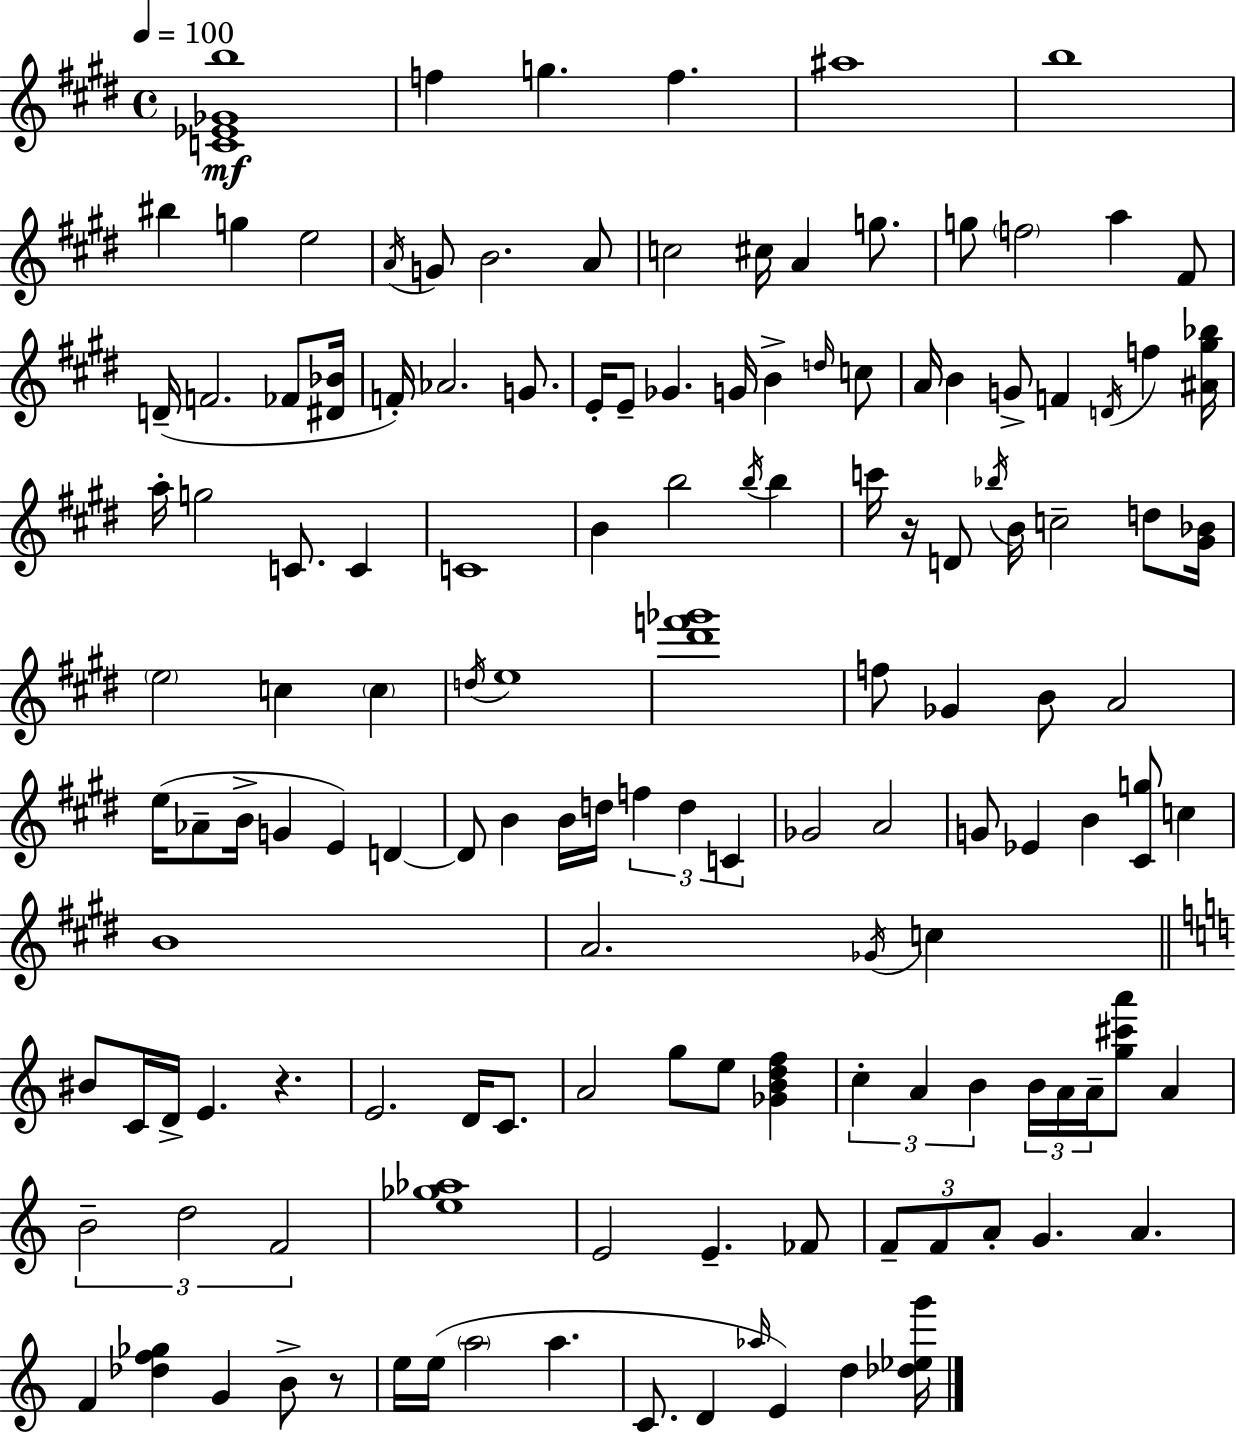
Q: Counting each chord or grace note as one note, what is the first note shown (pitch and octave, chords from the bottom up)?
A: [C4,Eb4,Gb4,B5]